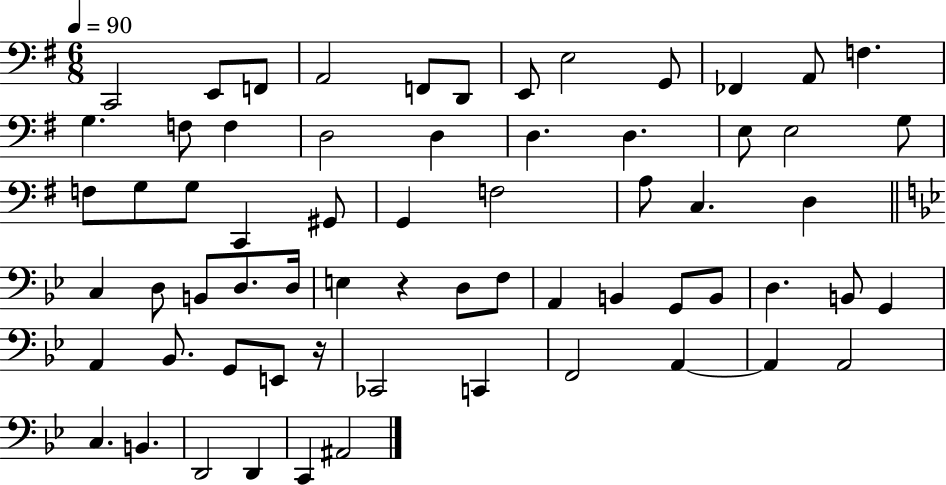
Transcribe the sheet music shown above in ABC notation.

X:1
T:
M:6/8
L:1/8
Q:1/4=90
K:G clef=bass
C,,4 E,, =F,, | A,,4 =F,, D,, | E,, E,4 G,, | _F,,2 A,, =F,3 |
G,3 =F, =F,2 | D,4 D,2 | D,3 D,3 | E, E,4 G, |
=F, G, G, C,,2 ^G,, | G,,2 =F,4 | A, C,3 D,2 ||
K:Gm clef=bass
C,2 D, =B,, D,3/2 D,/2 | =E,2 z2 D, F, | A,,2 =B,,2 G,, =B,, | D,3 =B,, G,,2 |
A,,2 B,,3/2 G,, =E,, z/2 | _C,,4 =C,,2 | F,,4 A,,2- | A,,2 A,,4 |
C,3 =B,,3 | D,,4 D,,2 | C,,2 ^A,,4 |]